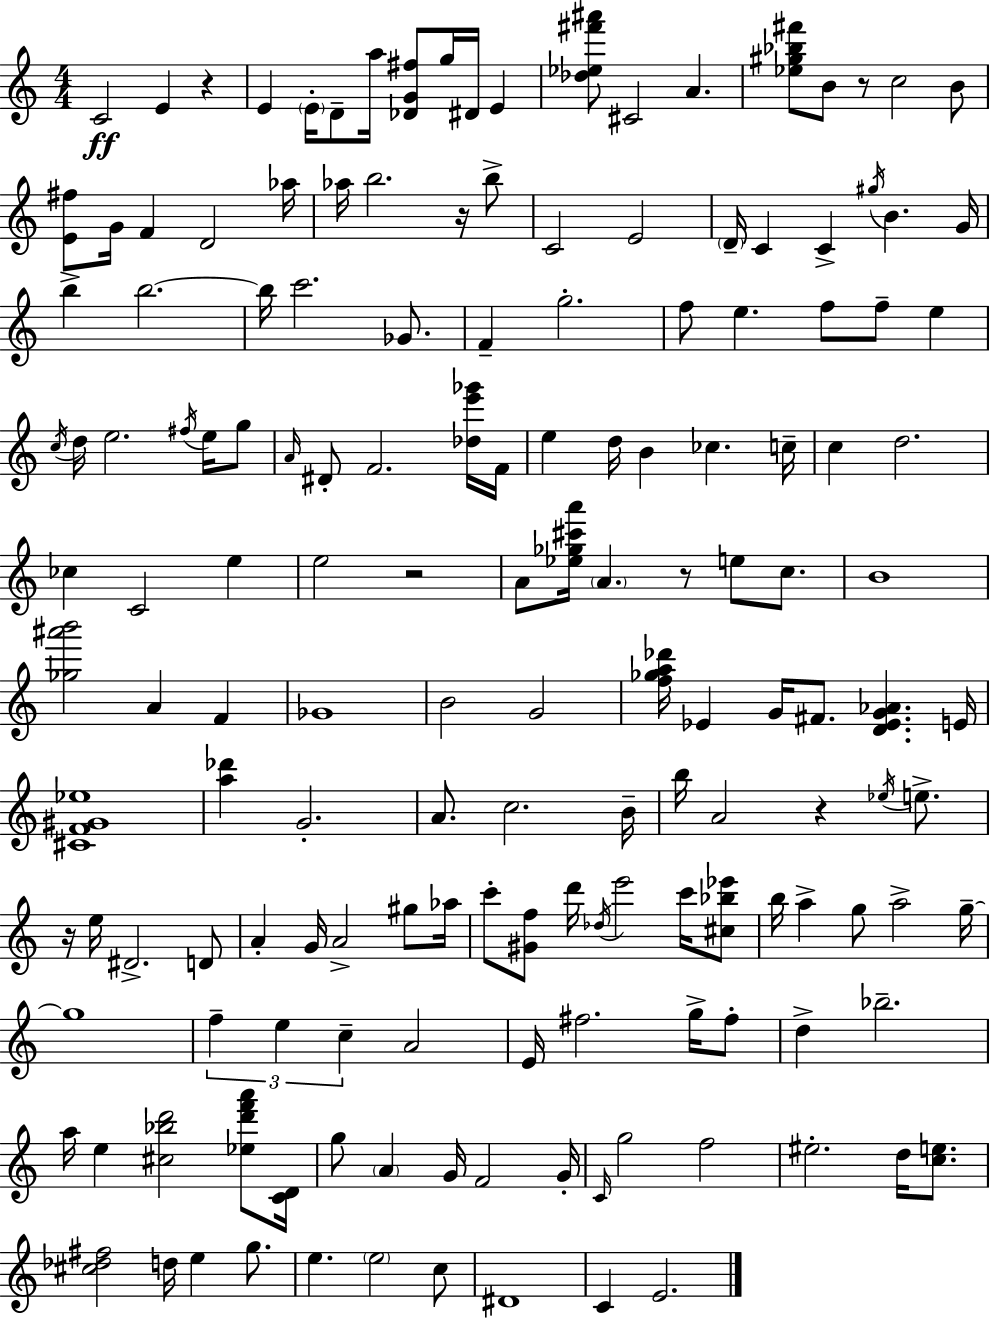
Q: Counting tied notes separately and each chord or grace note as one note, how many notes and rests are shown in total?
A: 159